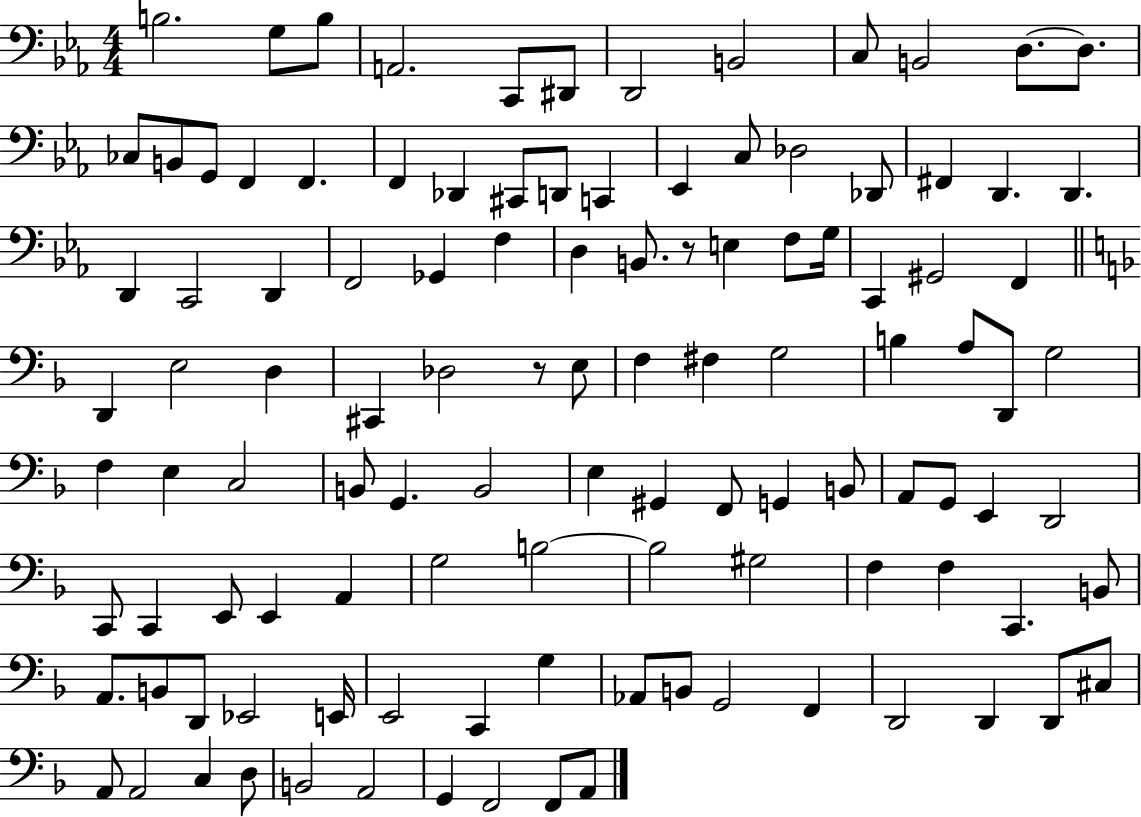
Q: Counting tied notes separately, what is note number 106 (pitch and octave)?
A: A2